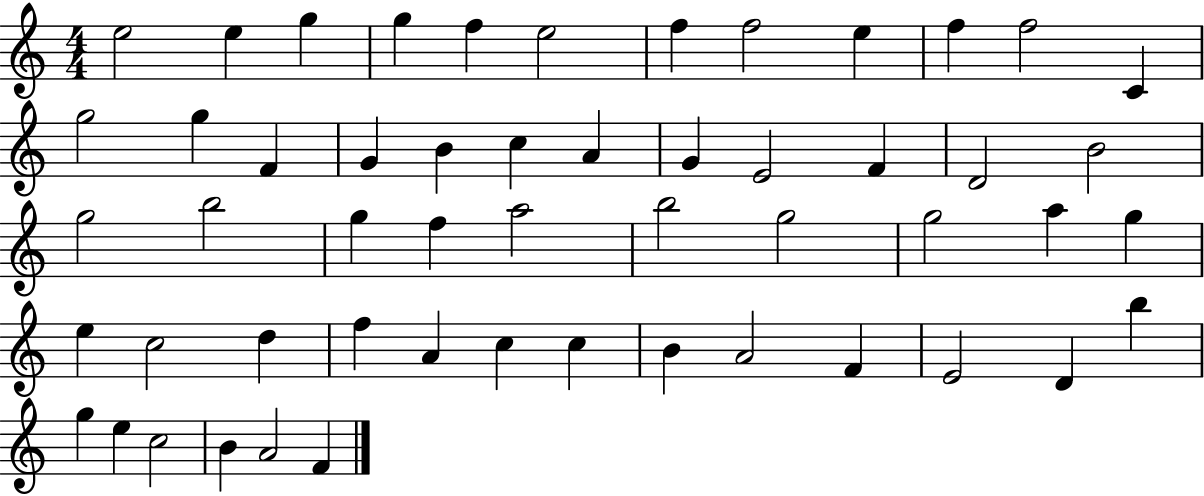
{
  \clef treble
  \numericTimeSignature
  \time 4/4
  \key c \major
  e''2 e''4 g''4 | g''4 f''4 e''2 | f''4 f''2 e''4 | f''4 f''2 c'4 | \break g''2 g''4 f'4 | g'4 b'4 c''4 a'4 | g'4 e'2 f'4 | d'2 b'2 | \break g''2 b''2 | g''4 f''4 a''2 | b''2 g''2 | g''2 a''4 g''4 | \break e''4 c''2 d''4 | f''4 a'4 c''4 c''4 | b'4 a'2 f'4 | e'2 d'4 b''4 | \break g''4 e''4 c''2 | b'4 a'2 f'4 | \bar "|."
}